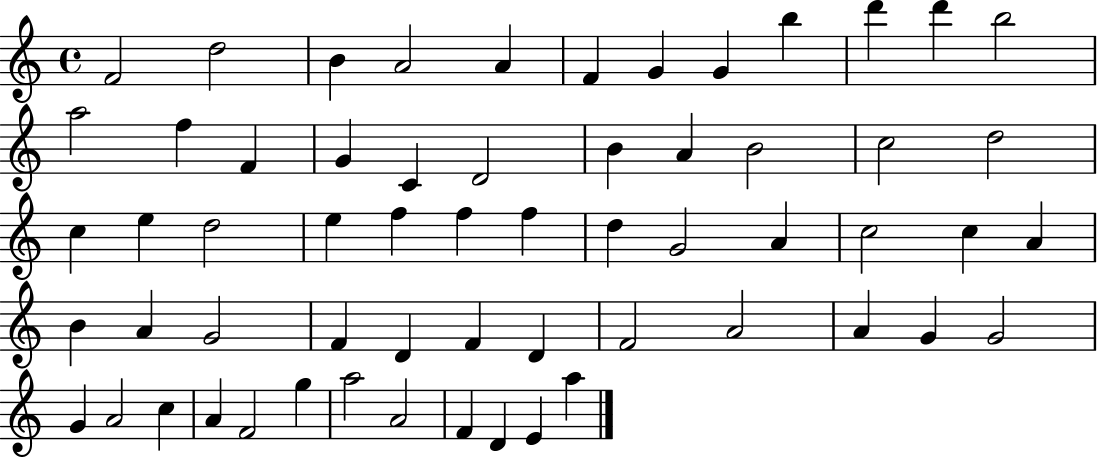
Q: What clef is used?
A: treble